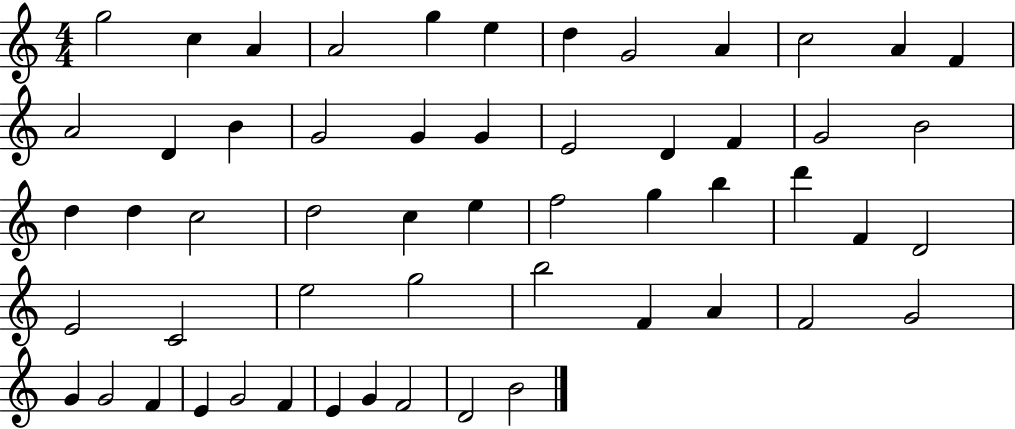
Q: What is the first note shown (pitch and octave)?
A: G5